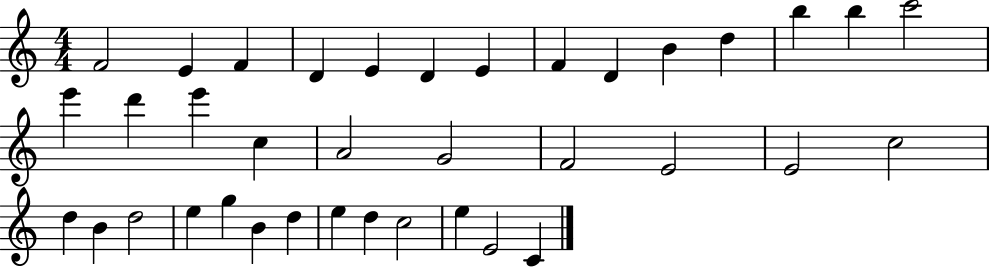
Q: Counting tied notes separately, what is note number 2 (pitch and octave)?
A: E4